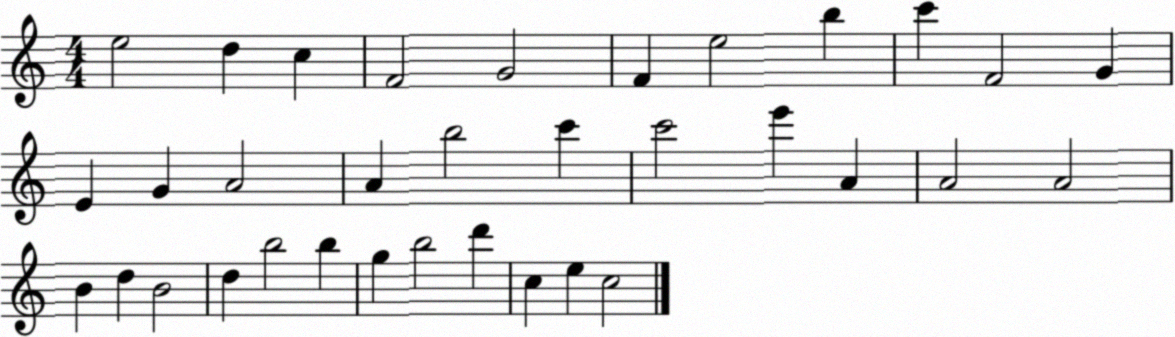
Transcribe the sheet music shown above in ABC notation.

X:1
T:
M:4/4
L:1/8
K:C
e4 d2 c2 | F4 G4 | F2 e4 b2 | c'2 F4 G2 |
E2 G2 A4 | A2 b4 c'2 | c'4 e'2 A2 | A4 A4 |
B2 d2 B4 | d2 b4 b2 | g2 b4 d'2 | c2 e2 c4 |]